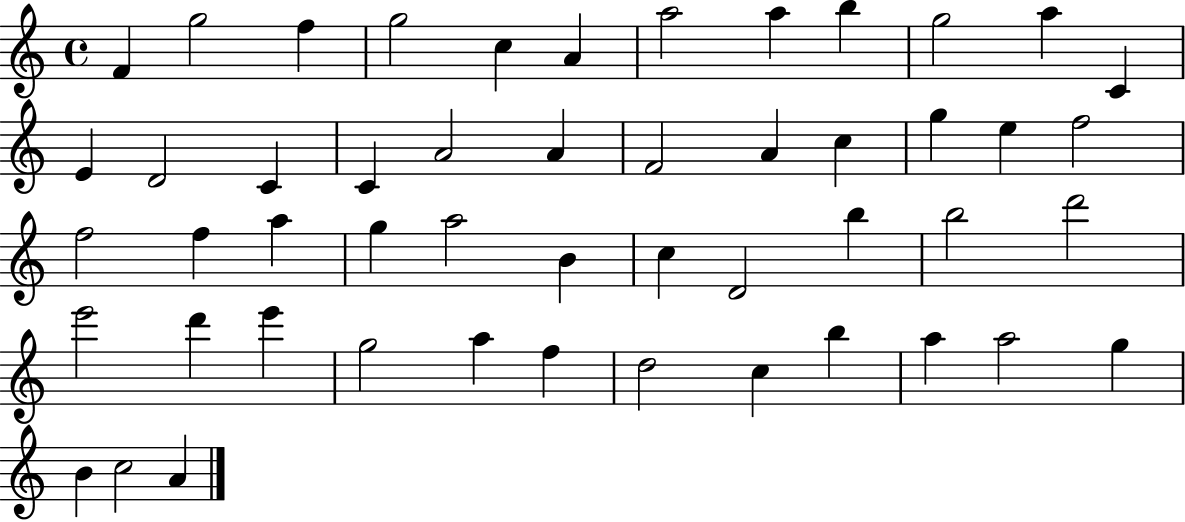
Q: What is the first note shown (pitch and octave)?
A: F4